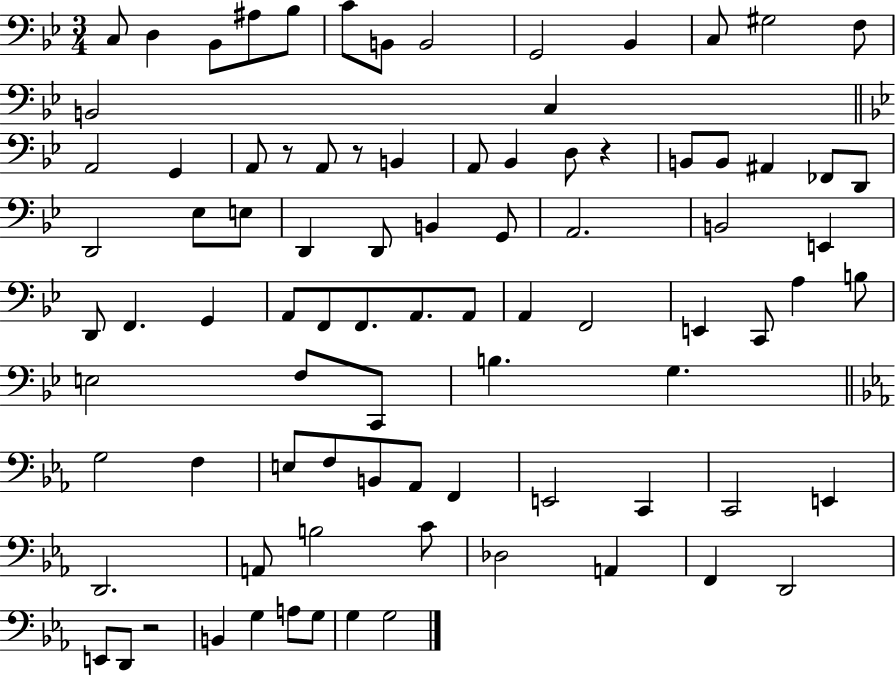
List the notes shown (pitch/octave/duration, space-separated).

C3/e D3/q Bb2/e A#3/e Bb3/e C4/e B2/e B2/h G2/h Bb2/q C3/e G#3/h F3/e B2/h C3/q A2/h G2/q A2/e R/e A2/e R/e B2/q A2/e Bb2/q D3/e R/q B2/e B2/e A#2/q Fb2/e D2/e D2/h Eb3/e E3/e D2/q D2/e B2/q G2/e A2/h. B2/h E2/q D2/e F2/q. G2/q A2/e F2/e F2/e. A2/e. A2/e A2/q F2/h E2/q C2/e A3/q B3/e E3/h F3/e C2/e B3/q. G3/q. G3/h F3/q E3/e F3/e B2/e Ab2/e F2/q E2/h C2/q C2/h E2/q D2/h. A2/e B3/h C4/e Db3/h A2/q F2/q D2/h E2/e D2/e R/h B2/q G3/q A3/e G3/e G3/q G3/h